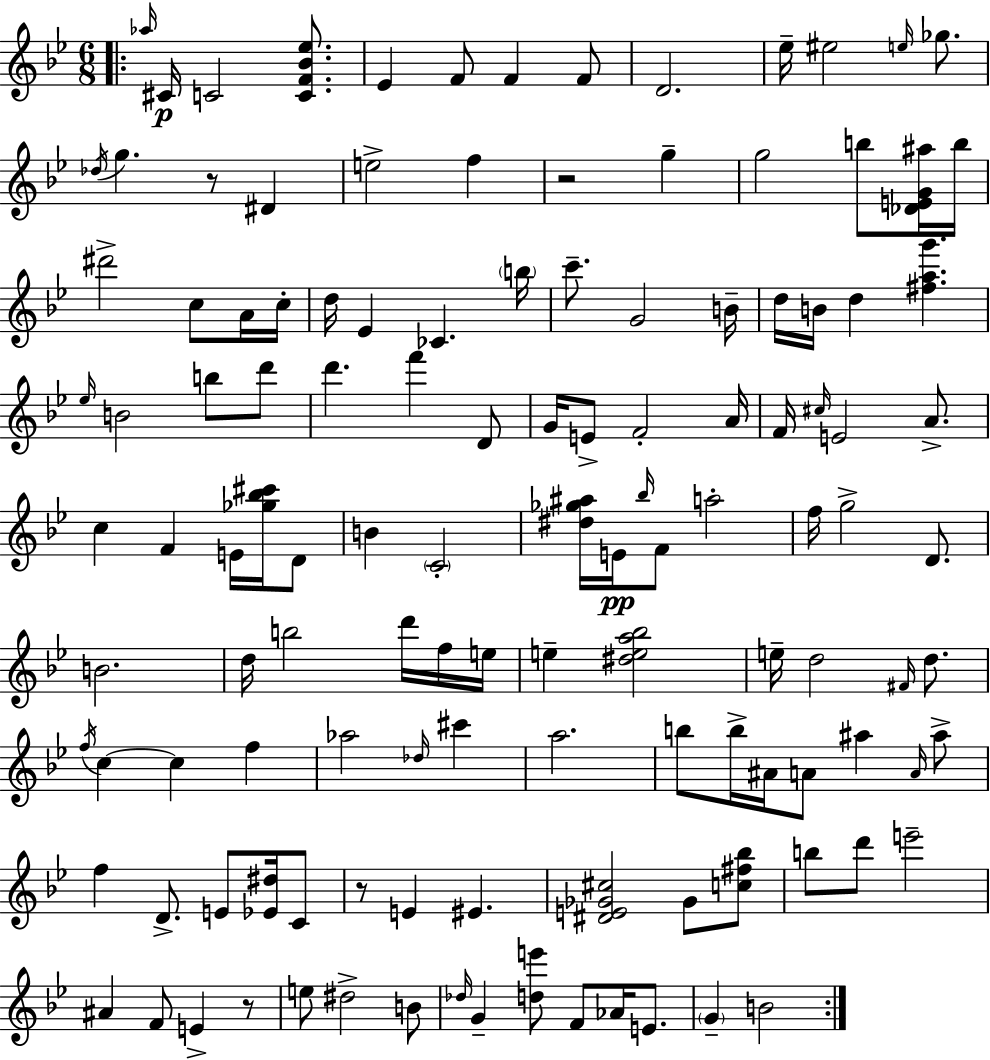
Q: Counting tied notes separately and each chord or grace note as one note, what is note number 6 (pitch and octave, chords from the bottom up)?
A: F4